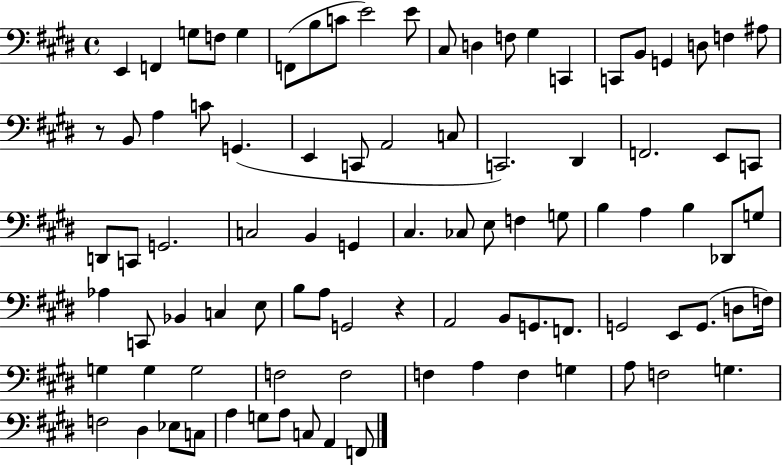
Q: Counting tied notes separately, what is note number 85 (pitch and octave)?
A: G3